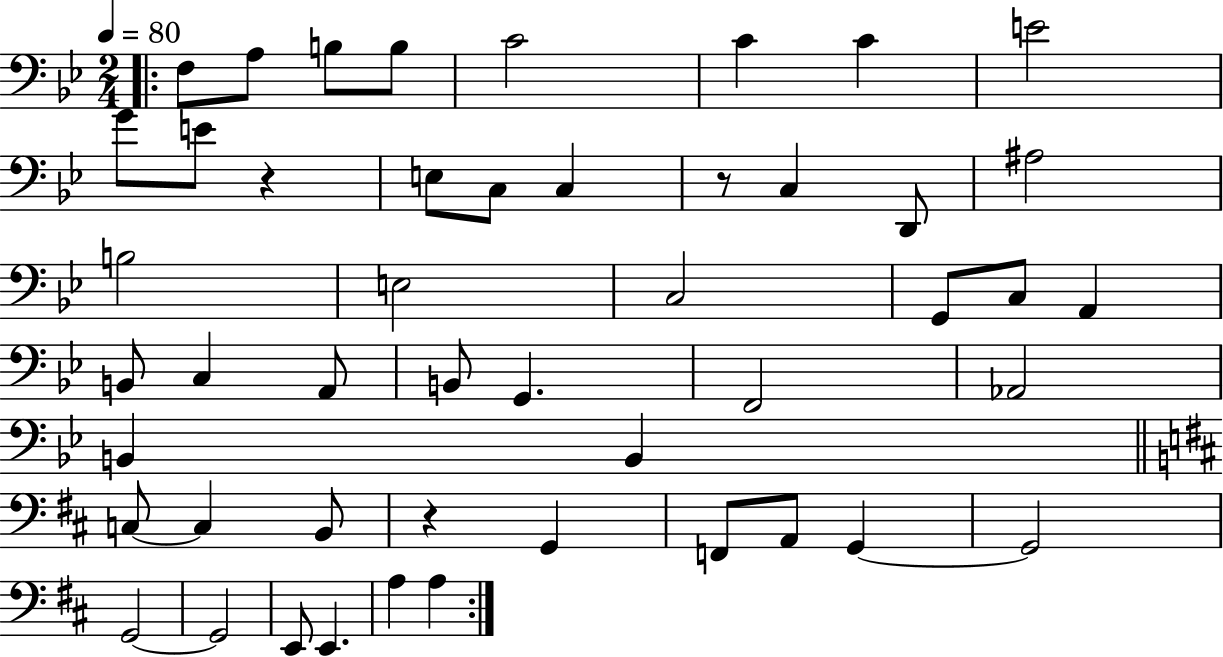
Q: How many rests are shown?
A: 3